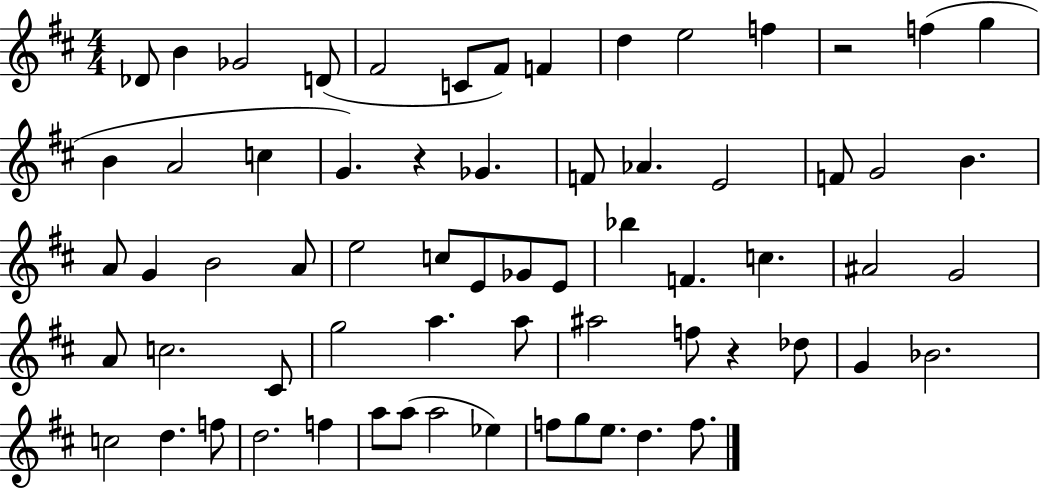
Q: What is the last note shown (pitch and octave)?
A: F5